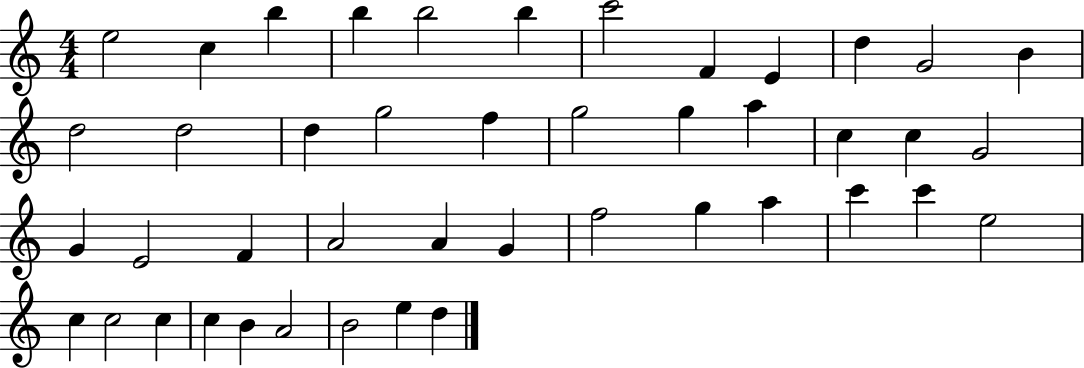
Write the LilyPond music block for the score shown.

{
  \clef treble
  \numericTimeSignature
  \time 4/4
  \key c \major
  e''2 c''4 b''4 | b''4 b''2 b''4 | c'''2 f'4 e'4 | d''4 g'2 b'4 | \break d''2 d''2 | d''4 g''2 f''4 | g''2 g''4 a''4 | c''4 c''4 g'2 | \break g'4 e'2 f'4 | a'2 a'4 g'4 | f''2 g''4 a''4 | c'''4 c'''4 e''2 | \break c''4 c''2 c''4 | c''4 b'4 a'2 | b'2 e''4 d''4 | \bar "|."
}